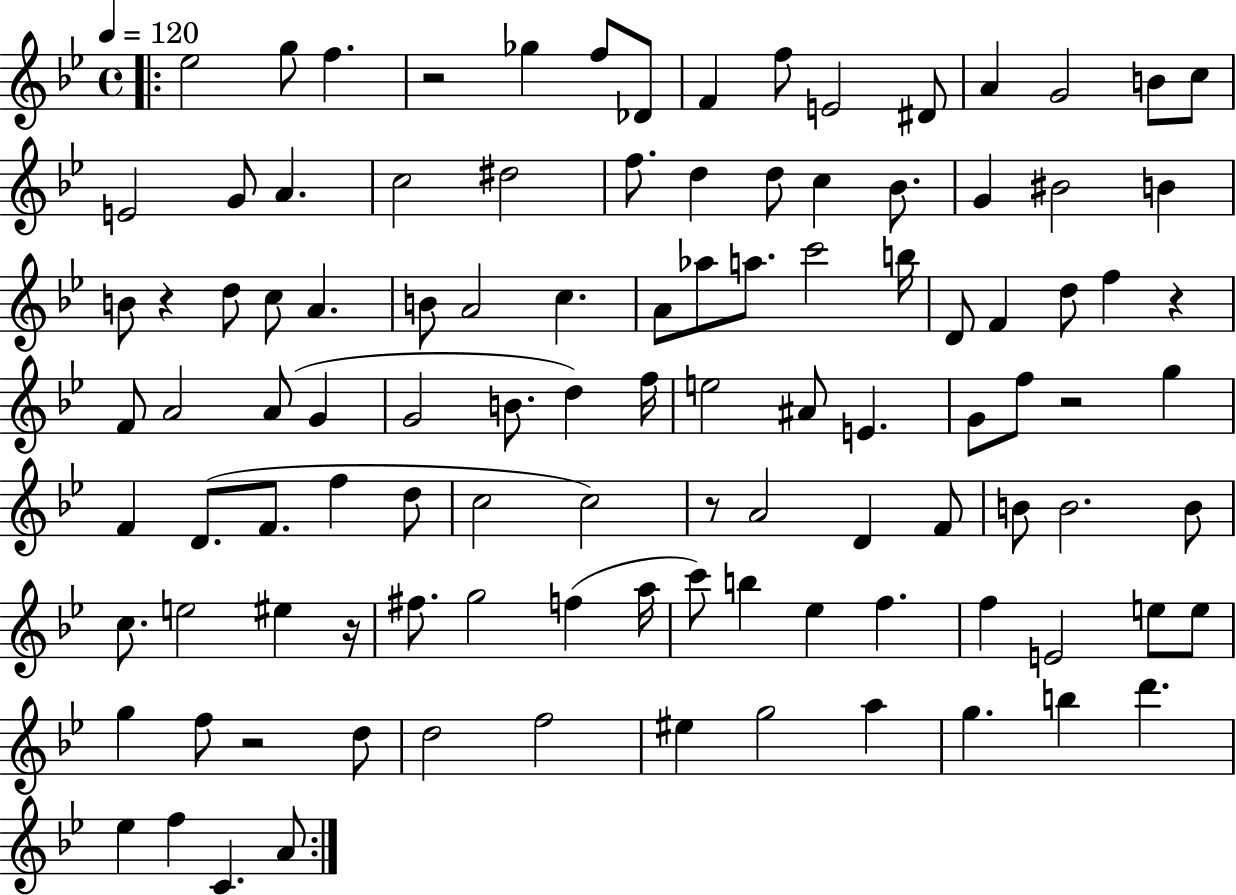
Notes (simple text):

Eb5/h G5/e F5/q. R/h Gb5/q F5/e Db4/e F4/q F5/e E4/h D#4/e A4/q G4/h B4/e C5/e E4/h G4/e A4/q. C5/h D#5/h F5/e. D5/q D5/e C5/q Bb4/e. G4/q B#4/h B4/q B4/e R/q D5/e C5/e A4/q. B4/e A4/h C5/q. A4/e Ab5/e A5/e. C6/h B5/s D4/e F4/q D5/e F5/q R/q F4/e A4/h A4/e G4/q G4/h B4/e. D5/q F5/s E5/h A#4/e E4/q. G4/e F5/e R/h G5/q F4/q D4/e. F4/e. F5/q D5/e C5/h C5/h R/e A4/h D4/q F4/e B4/e B4/h. B4/e C5/e. E5/h E#5/q R/s F#5/e. G5/h F5/q A5/s C6/e B5/q Eb5/q F5/q. F5/q E4/h E5/e E5/e G5/q F5/e R/h D5/e D5/h F5/h E#5/q G5/h A5/q G5/q. B5/q D6/q. Eb5/q F5/q C4/q. A4/e